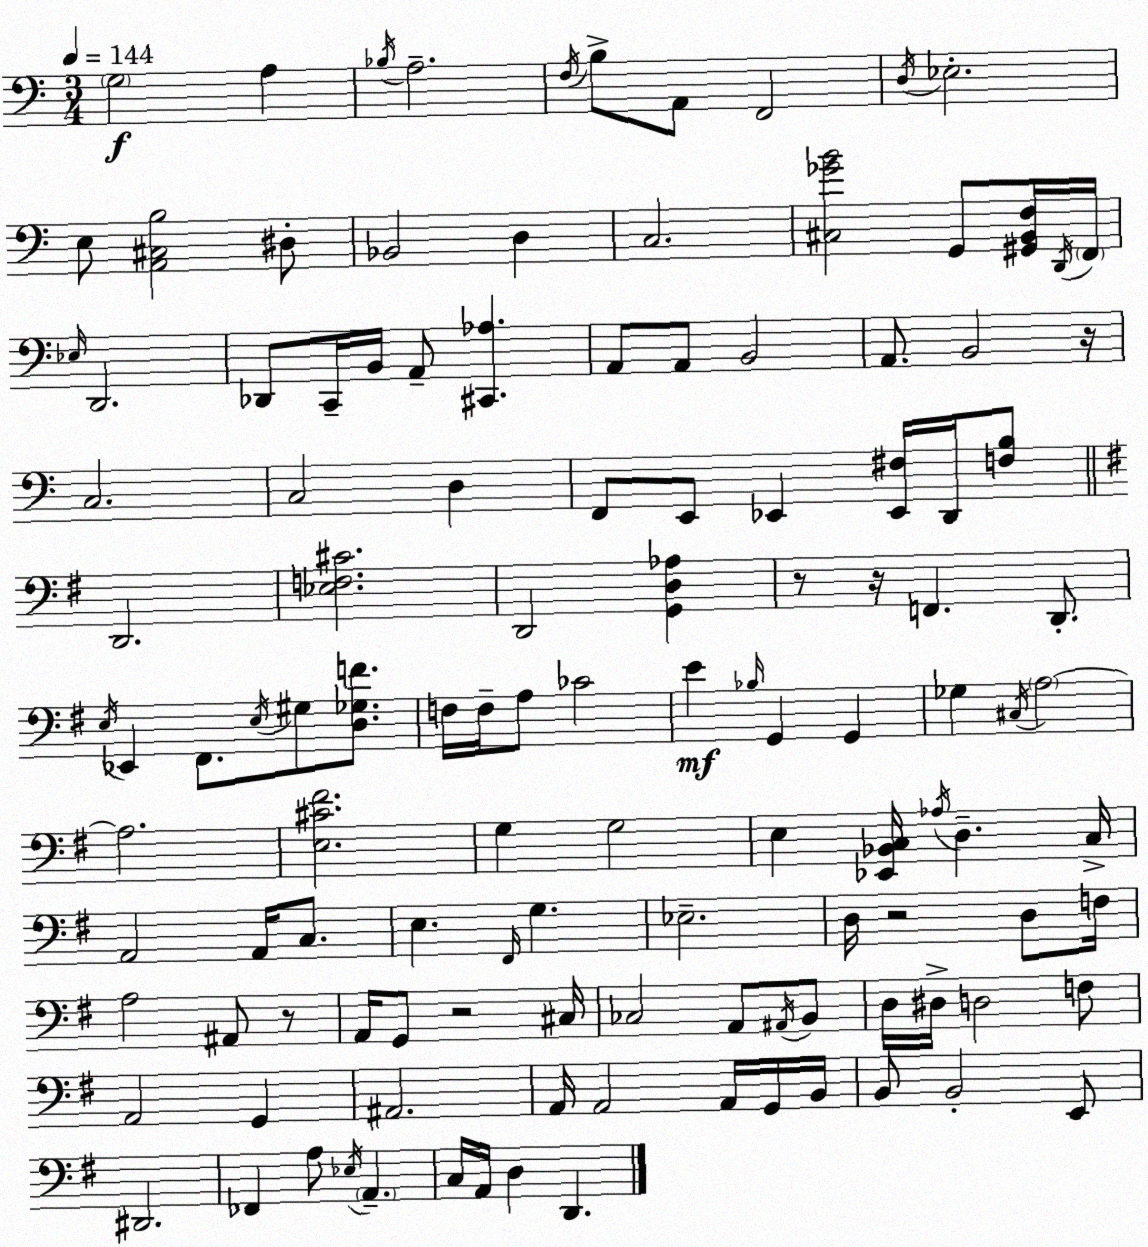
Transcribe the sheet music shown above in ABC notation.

X:1
T:
M:3/4
L:1/8
Q:1/4=144
K:Am clef=bass
!f!G,4 A,2 | {/_B,/2} !tenuto!A,6 | {/F,/2} !accent!B, A,, F,,4 | {/D,/2} ._E,6 |
E, [A,,^C,B,]4 .^D, | _B,,4 D,2 | C,6 | [^C,_GB]4 =G,, [^G,,B,,F,]/2 {/D,,/2} F,,/2 |
{_E,/2} D,,6 | _D,, !tenuto!C,,/2 B,,/2 !tenuto!A,, [^C,,_A,]3 | A,, A,, B,,4 | A,,3/2 B,,4 z/2 |
C,6 | C,4 D,2 | F,, E,, _E,,2 [_E,,^F,]/2 D,,/2 [=F,B,] ||
K:G clef=bass
D,,6 | [_E,=F,^C]6 | D,,4 [G,,D,_A,]2 | z z/2 =F,,3 .D,,3/2 |
{/E,/2} _E,,2 F,,3/2 {/=E,/2} ^G, [D,_G,=F]3/2 | =F,/2 !tenuto!=F,/2 A, _C4 | !mf!E2 {_B,/2} G,,2 G,,2 | _G,2 {/^C,/2} A,4- |
A,6 | [E,^CF]6 | G,2 G,4 | E,2 [_E,,_B,,C,]/2 {/_A,/2} !tenuto!D,3 !accent!C,/2 |
A,,4 A,,/2 C,3/2 | E,3 {F,,/2} G,3 | !tenuto!_E,6 | D,/2 z4 D, =F,/2 |
A,4 ^A,, z | A,,/2 G,, z4 ^C,/2 | _C,4 A,, {/^A,,/2} B,, | D,/2 !accent!^D,/2 =D,4 =F, |
A,,4 G,,2 | ^A,,6 | A,,/2 A,,4 A,,/2 G,,/2 B,,/2 | B,, .B,,4 E,, |
^D,,6 | _F,,2 A, {/_E,/2} !tenuto!A,,3 | C,/2 A,,/2 D,2 D,,3 |]